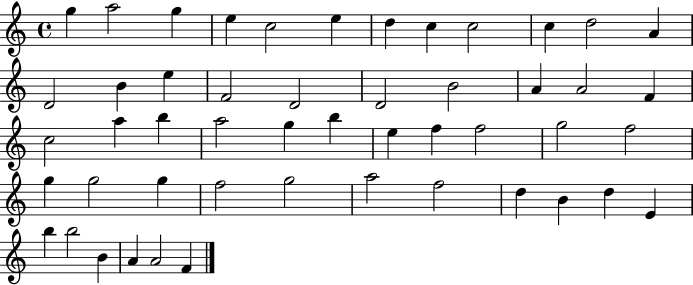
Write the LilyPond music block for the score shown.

{
  \clef treble
  \time 4/4
  \defaultTimeSignature
  \key c \major
  g''4 a''2 g''4 | e''4 c''2 e''4 | d''4 c''4 c''2 | c''4 d''2 a'4 | \break d'2 b'4 e''4 | f'2 d'2 | d'2 b'2 | a'4 a'2 f'4 | \break c''2 a''4 b''4 | a''2 g''4 b''4 | e''4 f''4 f''2 | g''2 f''2 | \break g''4 g''2 g''4 | f''2 g''2 | a''2 f''2 | d''4 b'4 d''4 e'4 | \break b''4 b''2 b'4 | a'4 a'2 f'4 | \bar "|."
}